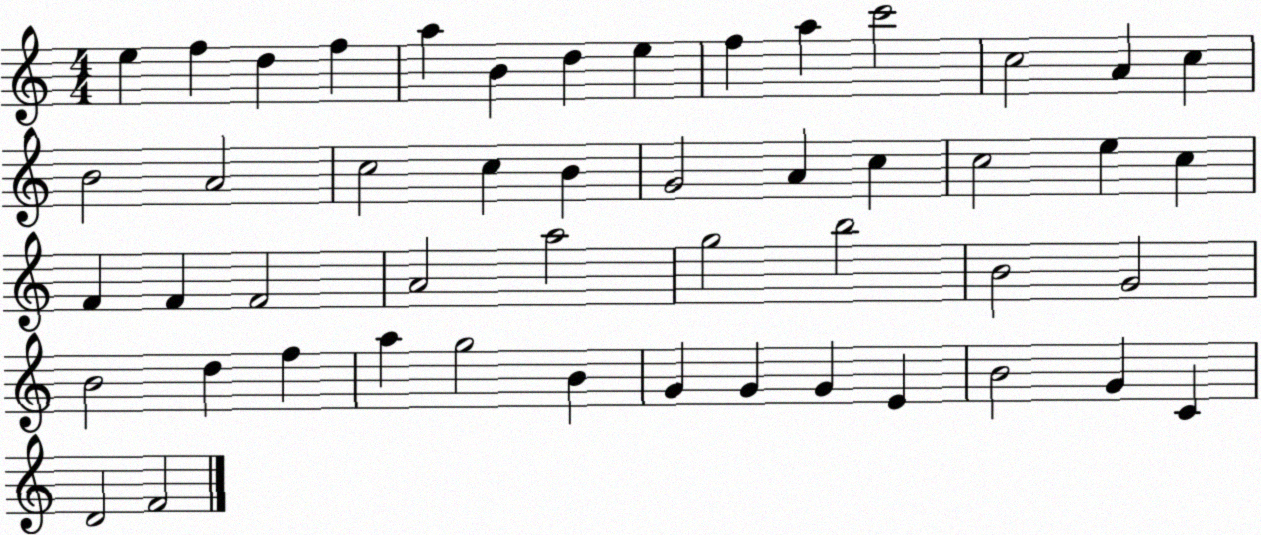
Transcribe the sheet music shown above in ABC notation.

X:1
T:
M:4/4
L:1/8
K:C
e2 f2 d2 f2 | a2 B2 d2 e2 | f2 a2 c'4 | c4 A2 c2 |
B4 A4 | c4 c2 B2 | G4 A2 c2 | c4 e2 c2 |
F2 F2 F4 | A4 a4 | g4 b4 | B4 G4 |
B4 d2 f2 | a2 g4 B2 | G2 G2 G2 E2 | B4 G2 C2 |
D4 F4 |]